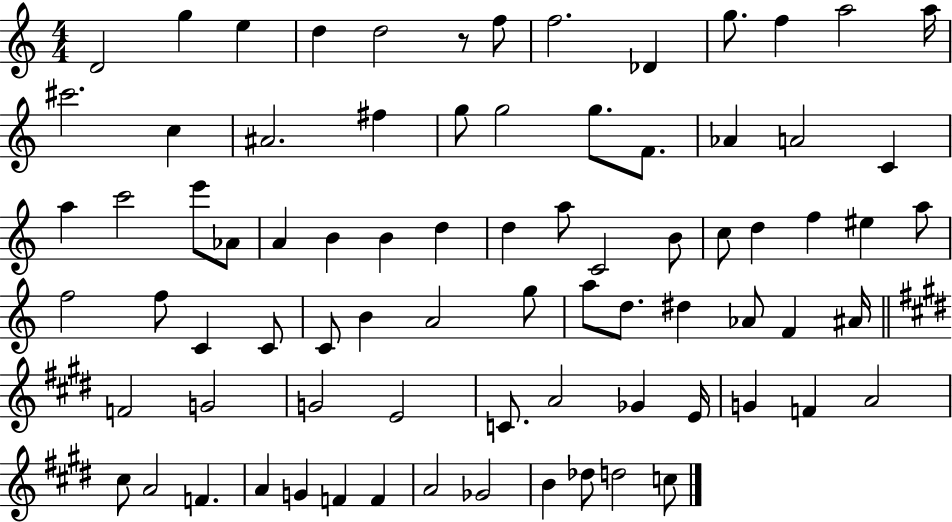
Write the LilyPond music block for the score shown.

{
  \clef treble
  \numericTimeSignature
  \time 4/4
  \key c \major
  d'2 g''4 e''4 | d''4 d''2 r8 f''8 | f''2. des'4 | g''8. f''4 a''2 a''16 | \break cis'''2. c''4 | ais'2. fis''4 | g''8 g''2 g''8. f'8. | aes'4 a'2 c'4 | \break a''4 c'''2 e'''8 aes'8 | a'4 b'4 b'4 d''4 | d''4 a''8 c'2 b'8 | c''8 d''4 f''4 eis''4 a''8 | \break f''2 f''8 c'4 c'8 | c'8 b'4 a'2 g''8 | a''8 d''8. dis''4 aes'8 f'4 ais'16 | \bar "||" \break \key e \major f'2 g'2 | g'2 e'2 | c'8. a'2 ges'4 e'16 | g'4 f'4 a'2 | \break cis''8 a'2 f'4. | a'4 g'4 f'4 f'4 | a'2 ges'2 | b'4 des''8 d''2 c''8 | \break \bar "|."
}